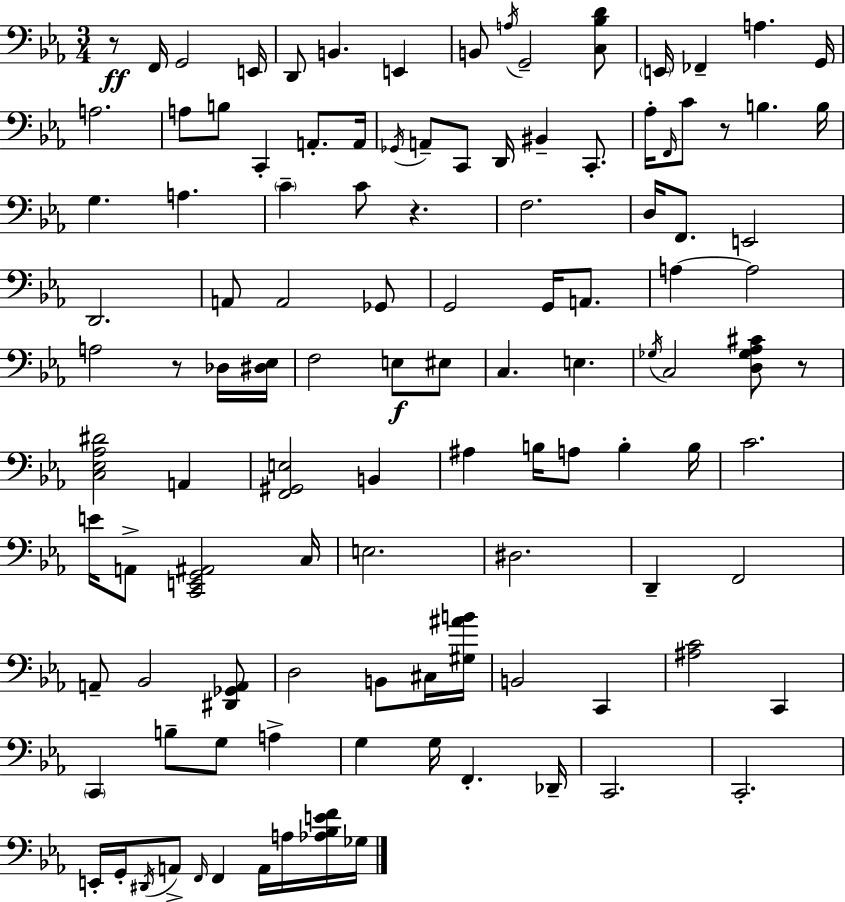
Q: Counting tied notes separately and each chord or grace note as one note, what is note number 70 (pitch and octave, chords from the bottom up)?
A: E4